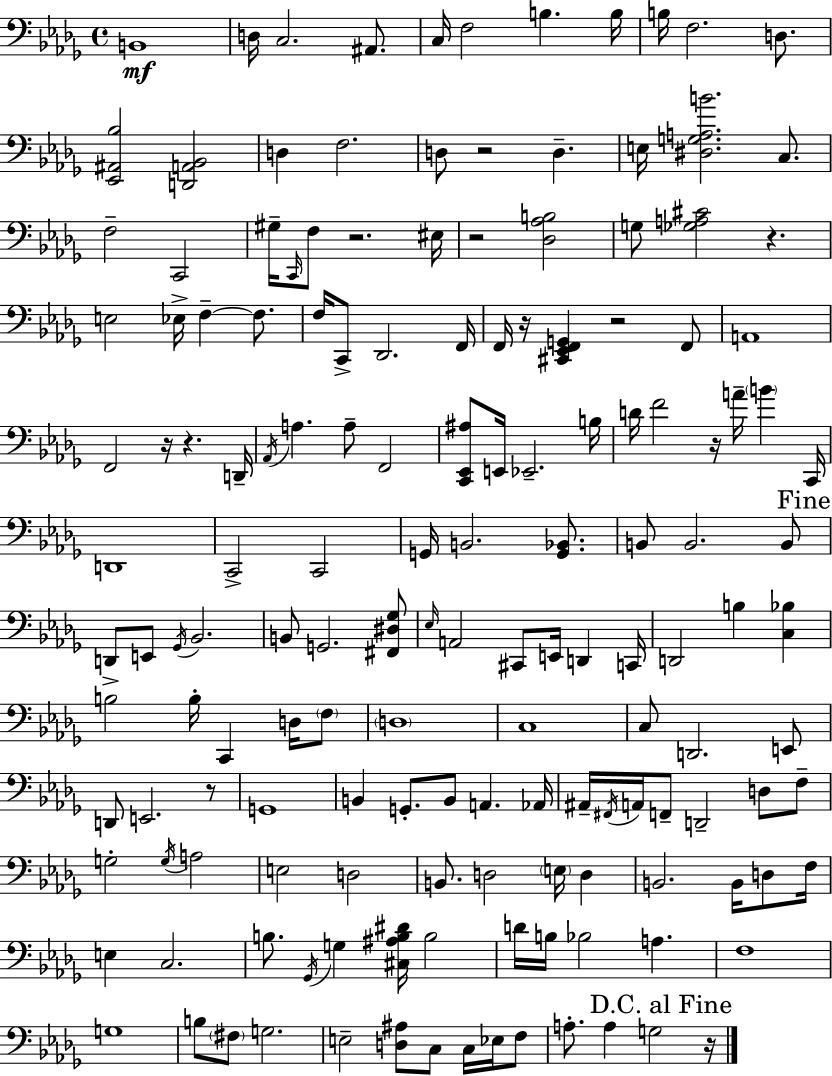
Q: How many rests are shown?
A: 11